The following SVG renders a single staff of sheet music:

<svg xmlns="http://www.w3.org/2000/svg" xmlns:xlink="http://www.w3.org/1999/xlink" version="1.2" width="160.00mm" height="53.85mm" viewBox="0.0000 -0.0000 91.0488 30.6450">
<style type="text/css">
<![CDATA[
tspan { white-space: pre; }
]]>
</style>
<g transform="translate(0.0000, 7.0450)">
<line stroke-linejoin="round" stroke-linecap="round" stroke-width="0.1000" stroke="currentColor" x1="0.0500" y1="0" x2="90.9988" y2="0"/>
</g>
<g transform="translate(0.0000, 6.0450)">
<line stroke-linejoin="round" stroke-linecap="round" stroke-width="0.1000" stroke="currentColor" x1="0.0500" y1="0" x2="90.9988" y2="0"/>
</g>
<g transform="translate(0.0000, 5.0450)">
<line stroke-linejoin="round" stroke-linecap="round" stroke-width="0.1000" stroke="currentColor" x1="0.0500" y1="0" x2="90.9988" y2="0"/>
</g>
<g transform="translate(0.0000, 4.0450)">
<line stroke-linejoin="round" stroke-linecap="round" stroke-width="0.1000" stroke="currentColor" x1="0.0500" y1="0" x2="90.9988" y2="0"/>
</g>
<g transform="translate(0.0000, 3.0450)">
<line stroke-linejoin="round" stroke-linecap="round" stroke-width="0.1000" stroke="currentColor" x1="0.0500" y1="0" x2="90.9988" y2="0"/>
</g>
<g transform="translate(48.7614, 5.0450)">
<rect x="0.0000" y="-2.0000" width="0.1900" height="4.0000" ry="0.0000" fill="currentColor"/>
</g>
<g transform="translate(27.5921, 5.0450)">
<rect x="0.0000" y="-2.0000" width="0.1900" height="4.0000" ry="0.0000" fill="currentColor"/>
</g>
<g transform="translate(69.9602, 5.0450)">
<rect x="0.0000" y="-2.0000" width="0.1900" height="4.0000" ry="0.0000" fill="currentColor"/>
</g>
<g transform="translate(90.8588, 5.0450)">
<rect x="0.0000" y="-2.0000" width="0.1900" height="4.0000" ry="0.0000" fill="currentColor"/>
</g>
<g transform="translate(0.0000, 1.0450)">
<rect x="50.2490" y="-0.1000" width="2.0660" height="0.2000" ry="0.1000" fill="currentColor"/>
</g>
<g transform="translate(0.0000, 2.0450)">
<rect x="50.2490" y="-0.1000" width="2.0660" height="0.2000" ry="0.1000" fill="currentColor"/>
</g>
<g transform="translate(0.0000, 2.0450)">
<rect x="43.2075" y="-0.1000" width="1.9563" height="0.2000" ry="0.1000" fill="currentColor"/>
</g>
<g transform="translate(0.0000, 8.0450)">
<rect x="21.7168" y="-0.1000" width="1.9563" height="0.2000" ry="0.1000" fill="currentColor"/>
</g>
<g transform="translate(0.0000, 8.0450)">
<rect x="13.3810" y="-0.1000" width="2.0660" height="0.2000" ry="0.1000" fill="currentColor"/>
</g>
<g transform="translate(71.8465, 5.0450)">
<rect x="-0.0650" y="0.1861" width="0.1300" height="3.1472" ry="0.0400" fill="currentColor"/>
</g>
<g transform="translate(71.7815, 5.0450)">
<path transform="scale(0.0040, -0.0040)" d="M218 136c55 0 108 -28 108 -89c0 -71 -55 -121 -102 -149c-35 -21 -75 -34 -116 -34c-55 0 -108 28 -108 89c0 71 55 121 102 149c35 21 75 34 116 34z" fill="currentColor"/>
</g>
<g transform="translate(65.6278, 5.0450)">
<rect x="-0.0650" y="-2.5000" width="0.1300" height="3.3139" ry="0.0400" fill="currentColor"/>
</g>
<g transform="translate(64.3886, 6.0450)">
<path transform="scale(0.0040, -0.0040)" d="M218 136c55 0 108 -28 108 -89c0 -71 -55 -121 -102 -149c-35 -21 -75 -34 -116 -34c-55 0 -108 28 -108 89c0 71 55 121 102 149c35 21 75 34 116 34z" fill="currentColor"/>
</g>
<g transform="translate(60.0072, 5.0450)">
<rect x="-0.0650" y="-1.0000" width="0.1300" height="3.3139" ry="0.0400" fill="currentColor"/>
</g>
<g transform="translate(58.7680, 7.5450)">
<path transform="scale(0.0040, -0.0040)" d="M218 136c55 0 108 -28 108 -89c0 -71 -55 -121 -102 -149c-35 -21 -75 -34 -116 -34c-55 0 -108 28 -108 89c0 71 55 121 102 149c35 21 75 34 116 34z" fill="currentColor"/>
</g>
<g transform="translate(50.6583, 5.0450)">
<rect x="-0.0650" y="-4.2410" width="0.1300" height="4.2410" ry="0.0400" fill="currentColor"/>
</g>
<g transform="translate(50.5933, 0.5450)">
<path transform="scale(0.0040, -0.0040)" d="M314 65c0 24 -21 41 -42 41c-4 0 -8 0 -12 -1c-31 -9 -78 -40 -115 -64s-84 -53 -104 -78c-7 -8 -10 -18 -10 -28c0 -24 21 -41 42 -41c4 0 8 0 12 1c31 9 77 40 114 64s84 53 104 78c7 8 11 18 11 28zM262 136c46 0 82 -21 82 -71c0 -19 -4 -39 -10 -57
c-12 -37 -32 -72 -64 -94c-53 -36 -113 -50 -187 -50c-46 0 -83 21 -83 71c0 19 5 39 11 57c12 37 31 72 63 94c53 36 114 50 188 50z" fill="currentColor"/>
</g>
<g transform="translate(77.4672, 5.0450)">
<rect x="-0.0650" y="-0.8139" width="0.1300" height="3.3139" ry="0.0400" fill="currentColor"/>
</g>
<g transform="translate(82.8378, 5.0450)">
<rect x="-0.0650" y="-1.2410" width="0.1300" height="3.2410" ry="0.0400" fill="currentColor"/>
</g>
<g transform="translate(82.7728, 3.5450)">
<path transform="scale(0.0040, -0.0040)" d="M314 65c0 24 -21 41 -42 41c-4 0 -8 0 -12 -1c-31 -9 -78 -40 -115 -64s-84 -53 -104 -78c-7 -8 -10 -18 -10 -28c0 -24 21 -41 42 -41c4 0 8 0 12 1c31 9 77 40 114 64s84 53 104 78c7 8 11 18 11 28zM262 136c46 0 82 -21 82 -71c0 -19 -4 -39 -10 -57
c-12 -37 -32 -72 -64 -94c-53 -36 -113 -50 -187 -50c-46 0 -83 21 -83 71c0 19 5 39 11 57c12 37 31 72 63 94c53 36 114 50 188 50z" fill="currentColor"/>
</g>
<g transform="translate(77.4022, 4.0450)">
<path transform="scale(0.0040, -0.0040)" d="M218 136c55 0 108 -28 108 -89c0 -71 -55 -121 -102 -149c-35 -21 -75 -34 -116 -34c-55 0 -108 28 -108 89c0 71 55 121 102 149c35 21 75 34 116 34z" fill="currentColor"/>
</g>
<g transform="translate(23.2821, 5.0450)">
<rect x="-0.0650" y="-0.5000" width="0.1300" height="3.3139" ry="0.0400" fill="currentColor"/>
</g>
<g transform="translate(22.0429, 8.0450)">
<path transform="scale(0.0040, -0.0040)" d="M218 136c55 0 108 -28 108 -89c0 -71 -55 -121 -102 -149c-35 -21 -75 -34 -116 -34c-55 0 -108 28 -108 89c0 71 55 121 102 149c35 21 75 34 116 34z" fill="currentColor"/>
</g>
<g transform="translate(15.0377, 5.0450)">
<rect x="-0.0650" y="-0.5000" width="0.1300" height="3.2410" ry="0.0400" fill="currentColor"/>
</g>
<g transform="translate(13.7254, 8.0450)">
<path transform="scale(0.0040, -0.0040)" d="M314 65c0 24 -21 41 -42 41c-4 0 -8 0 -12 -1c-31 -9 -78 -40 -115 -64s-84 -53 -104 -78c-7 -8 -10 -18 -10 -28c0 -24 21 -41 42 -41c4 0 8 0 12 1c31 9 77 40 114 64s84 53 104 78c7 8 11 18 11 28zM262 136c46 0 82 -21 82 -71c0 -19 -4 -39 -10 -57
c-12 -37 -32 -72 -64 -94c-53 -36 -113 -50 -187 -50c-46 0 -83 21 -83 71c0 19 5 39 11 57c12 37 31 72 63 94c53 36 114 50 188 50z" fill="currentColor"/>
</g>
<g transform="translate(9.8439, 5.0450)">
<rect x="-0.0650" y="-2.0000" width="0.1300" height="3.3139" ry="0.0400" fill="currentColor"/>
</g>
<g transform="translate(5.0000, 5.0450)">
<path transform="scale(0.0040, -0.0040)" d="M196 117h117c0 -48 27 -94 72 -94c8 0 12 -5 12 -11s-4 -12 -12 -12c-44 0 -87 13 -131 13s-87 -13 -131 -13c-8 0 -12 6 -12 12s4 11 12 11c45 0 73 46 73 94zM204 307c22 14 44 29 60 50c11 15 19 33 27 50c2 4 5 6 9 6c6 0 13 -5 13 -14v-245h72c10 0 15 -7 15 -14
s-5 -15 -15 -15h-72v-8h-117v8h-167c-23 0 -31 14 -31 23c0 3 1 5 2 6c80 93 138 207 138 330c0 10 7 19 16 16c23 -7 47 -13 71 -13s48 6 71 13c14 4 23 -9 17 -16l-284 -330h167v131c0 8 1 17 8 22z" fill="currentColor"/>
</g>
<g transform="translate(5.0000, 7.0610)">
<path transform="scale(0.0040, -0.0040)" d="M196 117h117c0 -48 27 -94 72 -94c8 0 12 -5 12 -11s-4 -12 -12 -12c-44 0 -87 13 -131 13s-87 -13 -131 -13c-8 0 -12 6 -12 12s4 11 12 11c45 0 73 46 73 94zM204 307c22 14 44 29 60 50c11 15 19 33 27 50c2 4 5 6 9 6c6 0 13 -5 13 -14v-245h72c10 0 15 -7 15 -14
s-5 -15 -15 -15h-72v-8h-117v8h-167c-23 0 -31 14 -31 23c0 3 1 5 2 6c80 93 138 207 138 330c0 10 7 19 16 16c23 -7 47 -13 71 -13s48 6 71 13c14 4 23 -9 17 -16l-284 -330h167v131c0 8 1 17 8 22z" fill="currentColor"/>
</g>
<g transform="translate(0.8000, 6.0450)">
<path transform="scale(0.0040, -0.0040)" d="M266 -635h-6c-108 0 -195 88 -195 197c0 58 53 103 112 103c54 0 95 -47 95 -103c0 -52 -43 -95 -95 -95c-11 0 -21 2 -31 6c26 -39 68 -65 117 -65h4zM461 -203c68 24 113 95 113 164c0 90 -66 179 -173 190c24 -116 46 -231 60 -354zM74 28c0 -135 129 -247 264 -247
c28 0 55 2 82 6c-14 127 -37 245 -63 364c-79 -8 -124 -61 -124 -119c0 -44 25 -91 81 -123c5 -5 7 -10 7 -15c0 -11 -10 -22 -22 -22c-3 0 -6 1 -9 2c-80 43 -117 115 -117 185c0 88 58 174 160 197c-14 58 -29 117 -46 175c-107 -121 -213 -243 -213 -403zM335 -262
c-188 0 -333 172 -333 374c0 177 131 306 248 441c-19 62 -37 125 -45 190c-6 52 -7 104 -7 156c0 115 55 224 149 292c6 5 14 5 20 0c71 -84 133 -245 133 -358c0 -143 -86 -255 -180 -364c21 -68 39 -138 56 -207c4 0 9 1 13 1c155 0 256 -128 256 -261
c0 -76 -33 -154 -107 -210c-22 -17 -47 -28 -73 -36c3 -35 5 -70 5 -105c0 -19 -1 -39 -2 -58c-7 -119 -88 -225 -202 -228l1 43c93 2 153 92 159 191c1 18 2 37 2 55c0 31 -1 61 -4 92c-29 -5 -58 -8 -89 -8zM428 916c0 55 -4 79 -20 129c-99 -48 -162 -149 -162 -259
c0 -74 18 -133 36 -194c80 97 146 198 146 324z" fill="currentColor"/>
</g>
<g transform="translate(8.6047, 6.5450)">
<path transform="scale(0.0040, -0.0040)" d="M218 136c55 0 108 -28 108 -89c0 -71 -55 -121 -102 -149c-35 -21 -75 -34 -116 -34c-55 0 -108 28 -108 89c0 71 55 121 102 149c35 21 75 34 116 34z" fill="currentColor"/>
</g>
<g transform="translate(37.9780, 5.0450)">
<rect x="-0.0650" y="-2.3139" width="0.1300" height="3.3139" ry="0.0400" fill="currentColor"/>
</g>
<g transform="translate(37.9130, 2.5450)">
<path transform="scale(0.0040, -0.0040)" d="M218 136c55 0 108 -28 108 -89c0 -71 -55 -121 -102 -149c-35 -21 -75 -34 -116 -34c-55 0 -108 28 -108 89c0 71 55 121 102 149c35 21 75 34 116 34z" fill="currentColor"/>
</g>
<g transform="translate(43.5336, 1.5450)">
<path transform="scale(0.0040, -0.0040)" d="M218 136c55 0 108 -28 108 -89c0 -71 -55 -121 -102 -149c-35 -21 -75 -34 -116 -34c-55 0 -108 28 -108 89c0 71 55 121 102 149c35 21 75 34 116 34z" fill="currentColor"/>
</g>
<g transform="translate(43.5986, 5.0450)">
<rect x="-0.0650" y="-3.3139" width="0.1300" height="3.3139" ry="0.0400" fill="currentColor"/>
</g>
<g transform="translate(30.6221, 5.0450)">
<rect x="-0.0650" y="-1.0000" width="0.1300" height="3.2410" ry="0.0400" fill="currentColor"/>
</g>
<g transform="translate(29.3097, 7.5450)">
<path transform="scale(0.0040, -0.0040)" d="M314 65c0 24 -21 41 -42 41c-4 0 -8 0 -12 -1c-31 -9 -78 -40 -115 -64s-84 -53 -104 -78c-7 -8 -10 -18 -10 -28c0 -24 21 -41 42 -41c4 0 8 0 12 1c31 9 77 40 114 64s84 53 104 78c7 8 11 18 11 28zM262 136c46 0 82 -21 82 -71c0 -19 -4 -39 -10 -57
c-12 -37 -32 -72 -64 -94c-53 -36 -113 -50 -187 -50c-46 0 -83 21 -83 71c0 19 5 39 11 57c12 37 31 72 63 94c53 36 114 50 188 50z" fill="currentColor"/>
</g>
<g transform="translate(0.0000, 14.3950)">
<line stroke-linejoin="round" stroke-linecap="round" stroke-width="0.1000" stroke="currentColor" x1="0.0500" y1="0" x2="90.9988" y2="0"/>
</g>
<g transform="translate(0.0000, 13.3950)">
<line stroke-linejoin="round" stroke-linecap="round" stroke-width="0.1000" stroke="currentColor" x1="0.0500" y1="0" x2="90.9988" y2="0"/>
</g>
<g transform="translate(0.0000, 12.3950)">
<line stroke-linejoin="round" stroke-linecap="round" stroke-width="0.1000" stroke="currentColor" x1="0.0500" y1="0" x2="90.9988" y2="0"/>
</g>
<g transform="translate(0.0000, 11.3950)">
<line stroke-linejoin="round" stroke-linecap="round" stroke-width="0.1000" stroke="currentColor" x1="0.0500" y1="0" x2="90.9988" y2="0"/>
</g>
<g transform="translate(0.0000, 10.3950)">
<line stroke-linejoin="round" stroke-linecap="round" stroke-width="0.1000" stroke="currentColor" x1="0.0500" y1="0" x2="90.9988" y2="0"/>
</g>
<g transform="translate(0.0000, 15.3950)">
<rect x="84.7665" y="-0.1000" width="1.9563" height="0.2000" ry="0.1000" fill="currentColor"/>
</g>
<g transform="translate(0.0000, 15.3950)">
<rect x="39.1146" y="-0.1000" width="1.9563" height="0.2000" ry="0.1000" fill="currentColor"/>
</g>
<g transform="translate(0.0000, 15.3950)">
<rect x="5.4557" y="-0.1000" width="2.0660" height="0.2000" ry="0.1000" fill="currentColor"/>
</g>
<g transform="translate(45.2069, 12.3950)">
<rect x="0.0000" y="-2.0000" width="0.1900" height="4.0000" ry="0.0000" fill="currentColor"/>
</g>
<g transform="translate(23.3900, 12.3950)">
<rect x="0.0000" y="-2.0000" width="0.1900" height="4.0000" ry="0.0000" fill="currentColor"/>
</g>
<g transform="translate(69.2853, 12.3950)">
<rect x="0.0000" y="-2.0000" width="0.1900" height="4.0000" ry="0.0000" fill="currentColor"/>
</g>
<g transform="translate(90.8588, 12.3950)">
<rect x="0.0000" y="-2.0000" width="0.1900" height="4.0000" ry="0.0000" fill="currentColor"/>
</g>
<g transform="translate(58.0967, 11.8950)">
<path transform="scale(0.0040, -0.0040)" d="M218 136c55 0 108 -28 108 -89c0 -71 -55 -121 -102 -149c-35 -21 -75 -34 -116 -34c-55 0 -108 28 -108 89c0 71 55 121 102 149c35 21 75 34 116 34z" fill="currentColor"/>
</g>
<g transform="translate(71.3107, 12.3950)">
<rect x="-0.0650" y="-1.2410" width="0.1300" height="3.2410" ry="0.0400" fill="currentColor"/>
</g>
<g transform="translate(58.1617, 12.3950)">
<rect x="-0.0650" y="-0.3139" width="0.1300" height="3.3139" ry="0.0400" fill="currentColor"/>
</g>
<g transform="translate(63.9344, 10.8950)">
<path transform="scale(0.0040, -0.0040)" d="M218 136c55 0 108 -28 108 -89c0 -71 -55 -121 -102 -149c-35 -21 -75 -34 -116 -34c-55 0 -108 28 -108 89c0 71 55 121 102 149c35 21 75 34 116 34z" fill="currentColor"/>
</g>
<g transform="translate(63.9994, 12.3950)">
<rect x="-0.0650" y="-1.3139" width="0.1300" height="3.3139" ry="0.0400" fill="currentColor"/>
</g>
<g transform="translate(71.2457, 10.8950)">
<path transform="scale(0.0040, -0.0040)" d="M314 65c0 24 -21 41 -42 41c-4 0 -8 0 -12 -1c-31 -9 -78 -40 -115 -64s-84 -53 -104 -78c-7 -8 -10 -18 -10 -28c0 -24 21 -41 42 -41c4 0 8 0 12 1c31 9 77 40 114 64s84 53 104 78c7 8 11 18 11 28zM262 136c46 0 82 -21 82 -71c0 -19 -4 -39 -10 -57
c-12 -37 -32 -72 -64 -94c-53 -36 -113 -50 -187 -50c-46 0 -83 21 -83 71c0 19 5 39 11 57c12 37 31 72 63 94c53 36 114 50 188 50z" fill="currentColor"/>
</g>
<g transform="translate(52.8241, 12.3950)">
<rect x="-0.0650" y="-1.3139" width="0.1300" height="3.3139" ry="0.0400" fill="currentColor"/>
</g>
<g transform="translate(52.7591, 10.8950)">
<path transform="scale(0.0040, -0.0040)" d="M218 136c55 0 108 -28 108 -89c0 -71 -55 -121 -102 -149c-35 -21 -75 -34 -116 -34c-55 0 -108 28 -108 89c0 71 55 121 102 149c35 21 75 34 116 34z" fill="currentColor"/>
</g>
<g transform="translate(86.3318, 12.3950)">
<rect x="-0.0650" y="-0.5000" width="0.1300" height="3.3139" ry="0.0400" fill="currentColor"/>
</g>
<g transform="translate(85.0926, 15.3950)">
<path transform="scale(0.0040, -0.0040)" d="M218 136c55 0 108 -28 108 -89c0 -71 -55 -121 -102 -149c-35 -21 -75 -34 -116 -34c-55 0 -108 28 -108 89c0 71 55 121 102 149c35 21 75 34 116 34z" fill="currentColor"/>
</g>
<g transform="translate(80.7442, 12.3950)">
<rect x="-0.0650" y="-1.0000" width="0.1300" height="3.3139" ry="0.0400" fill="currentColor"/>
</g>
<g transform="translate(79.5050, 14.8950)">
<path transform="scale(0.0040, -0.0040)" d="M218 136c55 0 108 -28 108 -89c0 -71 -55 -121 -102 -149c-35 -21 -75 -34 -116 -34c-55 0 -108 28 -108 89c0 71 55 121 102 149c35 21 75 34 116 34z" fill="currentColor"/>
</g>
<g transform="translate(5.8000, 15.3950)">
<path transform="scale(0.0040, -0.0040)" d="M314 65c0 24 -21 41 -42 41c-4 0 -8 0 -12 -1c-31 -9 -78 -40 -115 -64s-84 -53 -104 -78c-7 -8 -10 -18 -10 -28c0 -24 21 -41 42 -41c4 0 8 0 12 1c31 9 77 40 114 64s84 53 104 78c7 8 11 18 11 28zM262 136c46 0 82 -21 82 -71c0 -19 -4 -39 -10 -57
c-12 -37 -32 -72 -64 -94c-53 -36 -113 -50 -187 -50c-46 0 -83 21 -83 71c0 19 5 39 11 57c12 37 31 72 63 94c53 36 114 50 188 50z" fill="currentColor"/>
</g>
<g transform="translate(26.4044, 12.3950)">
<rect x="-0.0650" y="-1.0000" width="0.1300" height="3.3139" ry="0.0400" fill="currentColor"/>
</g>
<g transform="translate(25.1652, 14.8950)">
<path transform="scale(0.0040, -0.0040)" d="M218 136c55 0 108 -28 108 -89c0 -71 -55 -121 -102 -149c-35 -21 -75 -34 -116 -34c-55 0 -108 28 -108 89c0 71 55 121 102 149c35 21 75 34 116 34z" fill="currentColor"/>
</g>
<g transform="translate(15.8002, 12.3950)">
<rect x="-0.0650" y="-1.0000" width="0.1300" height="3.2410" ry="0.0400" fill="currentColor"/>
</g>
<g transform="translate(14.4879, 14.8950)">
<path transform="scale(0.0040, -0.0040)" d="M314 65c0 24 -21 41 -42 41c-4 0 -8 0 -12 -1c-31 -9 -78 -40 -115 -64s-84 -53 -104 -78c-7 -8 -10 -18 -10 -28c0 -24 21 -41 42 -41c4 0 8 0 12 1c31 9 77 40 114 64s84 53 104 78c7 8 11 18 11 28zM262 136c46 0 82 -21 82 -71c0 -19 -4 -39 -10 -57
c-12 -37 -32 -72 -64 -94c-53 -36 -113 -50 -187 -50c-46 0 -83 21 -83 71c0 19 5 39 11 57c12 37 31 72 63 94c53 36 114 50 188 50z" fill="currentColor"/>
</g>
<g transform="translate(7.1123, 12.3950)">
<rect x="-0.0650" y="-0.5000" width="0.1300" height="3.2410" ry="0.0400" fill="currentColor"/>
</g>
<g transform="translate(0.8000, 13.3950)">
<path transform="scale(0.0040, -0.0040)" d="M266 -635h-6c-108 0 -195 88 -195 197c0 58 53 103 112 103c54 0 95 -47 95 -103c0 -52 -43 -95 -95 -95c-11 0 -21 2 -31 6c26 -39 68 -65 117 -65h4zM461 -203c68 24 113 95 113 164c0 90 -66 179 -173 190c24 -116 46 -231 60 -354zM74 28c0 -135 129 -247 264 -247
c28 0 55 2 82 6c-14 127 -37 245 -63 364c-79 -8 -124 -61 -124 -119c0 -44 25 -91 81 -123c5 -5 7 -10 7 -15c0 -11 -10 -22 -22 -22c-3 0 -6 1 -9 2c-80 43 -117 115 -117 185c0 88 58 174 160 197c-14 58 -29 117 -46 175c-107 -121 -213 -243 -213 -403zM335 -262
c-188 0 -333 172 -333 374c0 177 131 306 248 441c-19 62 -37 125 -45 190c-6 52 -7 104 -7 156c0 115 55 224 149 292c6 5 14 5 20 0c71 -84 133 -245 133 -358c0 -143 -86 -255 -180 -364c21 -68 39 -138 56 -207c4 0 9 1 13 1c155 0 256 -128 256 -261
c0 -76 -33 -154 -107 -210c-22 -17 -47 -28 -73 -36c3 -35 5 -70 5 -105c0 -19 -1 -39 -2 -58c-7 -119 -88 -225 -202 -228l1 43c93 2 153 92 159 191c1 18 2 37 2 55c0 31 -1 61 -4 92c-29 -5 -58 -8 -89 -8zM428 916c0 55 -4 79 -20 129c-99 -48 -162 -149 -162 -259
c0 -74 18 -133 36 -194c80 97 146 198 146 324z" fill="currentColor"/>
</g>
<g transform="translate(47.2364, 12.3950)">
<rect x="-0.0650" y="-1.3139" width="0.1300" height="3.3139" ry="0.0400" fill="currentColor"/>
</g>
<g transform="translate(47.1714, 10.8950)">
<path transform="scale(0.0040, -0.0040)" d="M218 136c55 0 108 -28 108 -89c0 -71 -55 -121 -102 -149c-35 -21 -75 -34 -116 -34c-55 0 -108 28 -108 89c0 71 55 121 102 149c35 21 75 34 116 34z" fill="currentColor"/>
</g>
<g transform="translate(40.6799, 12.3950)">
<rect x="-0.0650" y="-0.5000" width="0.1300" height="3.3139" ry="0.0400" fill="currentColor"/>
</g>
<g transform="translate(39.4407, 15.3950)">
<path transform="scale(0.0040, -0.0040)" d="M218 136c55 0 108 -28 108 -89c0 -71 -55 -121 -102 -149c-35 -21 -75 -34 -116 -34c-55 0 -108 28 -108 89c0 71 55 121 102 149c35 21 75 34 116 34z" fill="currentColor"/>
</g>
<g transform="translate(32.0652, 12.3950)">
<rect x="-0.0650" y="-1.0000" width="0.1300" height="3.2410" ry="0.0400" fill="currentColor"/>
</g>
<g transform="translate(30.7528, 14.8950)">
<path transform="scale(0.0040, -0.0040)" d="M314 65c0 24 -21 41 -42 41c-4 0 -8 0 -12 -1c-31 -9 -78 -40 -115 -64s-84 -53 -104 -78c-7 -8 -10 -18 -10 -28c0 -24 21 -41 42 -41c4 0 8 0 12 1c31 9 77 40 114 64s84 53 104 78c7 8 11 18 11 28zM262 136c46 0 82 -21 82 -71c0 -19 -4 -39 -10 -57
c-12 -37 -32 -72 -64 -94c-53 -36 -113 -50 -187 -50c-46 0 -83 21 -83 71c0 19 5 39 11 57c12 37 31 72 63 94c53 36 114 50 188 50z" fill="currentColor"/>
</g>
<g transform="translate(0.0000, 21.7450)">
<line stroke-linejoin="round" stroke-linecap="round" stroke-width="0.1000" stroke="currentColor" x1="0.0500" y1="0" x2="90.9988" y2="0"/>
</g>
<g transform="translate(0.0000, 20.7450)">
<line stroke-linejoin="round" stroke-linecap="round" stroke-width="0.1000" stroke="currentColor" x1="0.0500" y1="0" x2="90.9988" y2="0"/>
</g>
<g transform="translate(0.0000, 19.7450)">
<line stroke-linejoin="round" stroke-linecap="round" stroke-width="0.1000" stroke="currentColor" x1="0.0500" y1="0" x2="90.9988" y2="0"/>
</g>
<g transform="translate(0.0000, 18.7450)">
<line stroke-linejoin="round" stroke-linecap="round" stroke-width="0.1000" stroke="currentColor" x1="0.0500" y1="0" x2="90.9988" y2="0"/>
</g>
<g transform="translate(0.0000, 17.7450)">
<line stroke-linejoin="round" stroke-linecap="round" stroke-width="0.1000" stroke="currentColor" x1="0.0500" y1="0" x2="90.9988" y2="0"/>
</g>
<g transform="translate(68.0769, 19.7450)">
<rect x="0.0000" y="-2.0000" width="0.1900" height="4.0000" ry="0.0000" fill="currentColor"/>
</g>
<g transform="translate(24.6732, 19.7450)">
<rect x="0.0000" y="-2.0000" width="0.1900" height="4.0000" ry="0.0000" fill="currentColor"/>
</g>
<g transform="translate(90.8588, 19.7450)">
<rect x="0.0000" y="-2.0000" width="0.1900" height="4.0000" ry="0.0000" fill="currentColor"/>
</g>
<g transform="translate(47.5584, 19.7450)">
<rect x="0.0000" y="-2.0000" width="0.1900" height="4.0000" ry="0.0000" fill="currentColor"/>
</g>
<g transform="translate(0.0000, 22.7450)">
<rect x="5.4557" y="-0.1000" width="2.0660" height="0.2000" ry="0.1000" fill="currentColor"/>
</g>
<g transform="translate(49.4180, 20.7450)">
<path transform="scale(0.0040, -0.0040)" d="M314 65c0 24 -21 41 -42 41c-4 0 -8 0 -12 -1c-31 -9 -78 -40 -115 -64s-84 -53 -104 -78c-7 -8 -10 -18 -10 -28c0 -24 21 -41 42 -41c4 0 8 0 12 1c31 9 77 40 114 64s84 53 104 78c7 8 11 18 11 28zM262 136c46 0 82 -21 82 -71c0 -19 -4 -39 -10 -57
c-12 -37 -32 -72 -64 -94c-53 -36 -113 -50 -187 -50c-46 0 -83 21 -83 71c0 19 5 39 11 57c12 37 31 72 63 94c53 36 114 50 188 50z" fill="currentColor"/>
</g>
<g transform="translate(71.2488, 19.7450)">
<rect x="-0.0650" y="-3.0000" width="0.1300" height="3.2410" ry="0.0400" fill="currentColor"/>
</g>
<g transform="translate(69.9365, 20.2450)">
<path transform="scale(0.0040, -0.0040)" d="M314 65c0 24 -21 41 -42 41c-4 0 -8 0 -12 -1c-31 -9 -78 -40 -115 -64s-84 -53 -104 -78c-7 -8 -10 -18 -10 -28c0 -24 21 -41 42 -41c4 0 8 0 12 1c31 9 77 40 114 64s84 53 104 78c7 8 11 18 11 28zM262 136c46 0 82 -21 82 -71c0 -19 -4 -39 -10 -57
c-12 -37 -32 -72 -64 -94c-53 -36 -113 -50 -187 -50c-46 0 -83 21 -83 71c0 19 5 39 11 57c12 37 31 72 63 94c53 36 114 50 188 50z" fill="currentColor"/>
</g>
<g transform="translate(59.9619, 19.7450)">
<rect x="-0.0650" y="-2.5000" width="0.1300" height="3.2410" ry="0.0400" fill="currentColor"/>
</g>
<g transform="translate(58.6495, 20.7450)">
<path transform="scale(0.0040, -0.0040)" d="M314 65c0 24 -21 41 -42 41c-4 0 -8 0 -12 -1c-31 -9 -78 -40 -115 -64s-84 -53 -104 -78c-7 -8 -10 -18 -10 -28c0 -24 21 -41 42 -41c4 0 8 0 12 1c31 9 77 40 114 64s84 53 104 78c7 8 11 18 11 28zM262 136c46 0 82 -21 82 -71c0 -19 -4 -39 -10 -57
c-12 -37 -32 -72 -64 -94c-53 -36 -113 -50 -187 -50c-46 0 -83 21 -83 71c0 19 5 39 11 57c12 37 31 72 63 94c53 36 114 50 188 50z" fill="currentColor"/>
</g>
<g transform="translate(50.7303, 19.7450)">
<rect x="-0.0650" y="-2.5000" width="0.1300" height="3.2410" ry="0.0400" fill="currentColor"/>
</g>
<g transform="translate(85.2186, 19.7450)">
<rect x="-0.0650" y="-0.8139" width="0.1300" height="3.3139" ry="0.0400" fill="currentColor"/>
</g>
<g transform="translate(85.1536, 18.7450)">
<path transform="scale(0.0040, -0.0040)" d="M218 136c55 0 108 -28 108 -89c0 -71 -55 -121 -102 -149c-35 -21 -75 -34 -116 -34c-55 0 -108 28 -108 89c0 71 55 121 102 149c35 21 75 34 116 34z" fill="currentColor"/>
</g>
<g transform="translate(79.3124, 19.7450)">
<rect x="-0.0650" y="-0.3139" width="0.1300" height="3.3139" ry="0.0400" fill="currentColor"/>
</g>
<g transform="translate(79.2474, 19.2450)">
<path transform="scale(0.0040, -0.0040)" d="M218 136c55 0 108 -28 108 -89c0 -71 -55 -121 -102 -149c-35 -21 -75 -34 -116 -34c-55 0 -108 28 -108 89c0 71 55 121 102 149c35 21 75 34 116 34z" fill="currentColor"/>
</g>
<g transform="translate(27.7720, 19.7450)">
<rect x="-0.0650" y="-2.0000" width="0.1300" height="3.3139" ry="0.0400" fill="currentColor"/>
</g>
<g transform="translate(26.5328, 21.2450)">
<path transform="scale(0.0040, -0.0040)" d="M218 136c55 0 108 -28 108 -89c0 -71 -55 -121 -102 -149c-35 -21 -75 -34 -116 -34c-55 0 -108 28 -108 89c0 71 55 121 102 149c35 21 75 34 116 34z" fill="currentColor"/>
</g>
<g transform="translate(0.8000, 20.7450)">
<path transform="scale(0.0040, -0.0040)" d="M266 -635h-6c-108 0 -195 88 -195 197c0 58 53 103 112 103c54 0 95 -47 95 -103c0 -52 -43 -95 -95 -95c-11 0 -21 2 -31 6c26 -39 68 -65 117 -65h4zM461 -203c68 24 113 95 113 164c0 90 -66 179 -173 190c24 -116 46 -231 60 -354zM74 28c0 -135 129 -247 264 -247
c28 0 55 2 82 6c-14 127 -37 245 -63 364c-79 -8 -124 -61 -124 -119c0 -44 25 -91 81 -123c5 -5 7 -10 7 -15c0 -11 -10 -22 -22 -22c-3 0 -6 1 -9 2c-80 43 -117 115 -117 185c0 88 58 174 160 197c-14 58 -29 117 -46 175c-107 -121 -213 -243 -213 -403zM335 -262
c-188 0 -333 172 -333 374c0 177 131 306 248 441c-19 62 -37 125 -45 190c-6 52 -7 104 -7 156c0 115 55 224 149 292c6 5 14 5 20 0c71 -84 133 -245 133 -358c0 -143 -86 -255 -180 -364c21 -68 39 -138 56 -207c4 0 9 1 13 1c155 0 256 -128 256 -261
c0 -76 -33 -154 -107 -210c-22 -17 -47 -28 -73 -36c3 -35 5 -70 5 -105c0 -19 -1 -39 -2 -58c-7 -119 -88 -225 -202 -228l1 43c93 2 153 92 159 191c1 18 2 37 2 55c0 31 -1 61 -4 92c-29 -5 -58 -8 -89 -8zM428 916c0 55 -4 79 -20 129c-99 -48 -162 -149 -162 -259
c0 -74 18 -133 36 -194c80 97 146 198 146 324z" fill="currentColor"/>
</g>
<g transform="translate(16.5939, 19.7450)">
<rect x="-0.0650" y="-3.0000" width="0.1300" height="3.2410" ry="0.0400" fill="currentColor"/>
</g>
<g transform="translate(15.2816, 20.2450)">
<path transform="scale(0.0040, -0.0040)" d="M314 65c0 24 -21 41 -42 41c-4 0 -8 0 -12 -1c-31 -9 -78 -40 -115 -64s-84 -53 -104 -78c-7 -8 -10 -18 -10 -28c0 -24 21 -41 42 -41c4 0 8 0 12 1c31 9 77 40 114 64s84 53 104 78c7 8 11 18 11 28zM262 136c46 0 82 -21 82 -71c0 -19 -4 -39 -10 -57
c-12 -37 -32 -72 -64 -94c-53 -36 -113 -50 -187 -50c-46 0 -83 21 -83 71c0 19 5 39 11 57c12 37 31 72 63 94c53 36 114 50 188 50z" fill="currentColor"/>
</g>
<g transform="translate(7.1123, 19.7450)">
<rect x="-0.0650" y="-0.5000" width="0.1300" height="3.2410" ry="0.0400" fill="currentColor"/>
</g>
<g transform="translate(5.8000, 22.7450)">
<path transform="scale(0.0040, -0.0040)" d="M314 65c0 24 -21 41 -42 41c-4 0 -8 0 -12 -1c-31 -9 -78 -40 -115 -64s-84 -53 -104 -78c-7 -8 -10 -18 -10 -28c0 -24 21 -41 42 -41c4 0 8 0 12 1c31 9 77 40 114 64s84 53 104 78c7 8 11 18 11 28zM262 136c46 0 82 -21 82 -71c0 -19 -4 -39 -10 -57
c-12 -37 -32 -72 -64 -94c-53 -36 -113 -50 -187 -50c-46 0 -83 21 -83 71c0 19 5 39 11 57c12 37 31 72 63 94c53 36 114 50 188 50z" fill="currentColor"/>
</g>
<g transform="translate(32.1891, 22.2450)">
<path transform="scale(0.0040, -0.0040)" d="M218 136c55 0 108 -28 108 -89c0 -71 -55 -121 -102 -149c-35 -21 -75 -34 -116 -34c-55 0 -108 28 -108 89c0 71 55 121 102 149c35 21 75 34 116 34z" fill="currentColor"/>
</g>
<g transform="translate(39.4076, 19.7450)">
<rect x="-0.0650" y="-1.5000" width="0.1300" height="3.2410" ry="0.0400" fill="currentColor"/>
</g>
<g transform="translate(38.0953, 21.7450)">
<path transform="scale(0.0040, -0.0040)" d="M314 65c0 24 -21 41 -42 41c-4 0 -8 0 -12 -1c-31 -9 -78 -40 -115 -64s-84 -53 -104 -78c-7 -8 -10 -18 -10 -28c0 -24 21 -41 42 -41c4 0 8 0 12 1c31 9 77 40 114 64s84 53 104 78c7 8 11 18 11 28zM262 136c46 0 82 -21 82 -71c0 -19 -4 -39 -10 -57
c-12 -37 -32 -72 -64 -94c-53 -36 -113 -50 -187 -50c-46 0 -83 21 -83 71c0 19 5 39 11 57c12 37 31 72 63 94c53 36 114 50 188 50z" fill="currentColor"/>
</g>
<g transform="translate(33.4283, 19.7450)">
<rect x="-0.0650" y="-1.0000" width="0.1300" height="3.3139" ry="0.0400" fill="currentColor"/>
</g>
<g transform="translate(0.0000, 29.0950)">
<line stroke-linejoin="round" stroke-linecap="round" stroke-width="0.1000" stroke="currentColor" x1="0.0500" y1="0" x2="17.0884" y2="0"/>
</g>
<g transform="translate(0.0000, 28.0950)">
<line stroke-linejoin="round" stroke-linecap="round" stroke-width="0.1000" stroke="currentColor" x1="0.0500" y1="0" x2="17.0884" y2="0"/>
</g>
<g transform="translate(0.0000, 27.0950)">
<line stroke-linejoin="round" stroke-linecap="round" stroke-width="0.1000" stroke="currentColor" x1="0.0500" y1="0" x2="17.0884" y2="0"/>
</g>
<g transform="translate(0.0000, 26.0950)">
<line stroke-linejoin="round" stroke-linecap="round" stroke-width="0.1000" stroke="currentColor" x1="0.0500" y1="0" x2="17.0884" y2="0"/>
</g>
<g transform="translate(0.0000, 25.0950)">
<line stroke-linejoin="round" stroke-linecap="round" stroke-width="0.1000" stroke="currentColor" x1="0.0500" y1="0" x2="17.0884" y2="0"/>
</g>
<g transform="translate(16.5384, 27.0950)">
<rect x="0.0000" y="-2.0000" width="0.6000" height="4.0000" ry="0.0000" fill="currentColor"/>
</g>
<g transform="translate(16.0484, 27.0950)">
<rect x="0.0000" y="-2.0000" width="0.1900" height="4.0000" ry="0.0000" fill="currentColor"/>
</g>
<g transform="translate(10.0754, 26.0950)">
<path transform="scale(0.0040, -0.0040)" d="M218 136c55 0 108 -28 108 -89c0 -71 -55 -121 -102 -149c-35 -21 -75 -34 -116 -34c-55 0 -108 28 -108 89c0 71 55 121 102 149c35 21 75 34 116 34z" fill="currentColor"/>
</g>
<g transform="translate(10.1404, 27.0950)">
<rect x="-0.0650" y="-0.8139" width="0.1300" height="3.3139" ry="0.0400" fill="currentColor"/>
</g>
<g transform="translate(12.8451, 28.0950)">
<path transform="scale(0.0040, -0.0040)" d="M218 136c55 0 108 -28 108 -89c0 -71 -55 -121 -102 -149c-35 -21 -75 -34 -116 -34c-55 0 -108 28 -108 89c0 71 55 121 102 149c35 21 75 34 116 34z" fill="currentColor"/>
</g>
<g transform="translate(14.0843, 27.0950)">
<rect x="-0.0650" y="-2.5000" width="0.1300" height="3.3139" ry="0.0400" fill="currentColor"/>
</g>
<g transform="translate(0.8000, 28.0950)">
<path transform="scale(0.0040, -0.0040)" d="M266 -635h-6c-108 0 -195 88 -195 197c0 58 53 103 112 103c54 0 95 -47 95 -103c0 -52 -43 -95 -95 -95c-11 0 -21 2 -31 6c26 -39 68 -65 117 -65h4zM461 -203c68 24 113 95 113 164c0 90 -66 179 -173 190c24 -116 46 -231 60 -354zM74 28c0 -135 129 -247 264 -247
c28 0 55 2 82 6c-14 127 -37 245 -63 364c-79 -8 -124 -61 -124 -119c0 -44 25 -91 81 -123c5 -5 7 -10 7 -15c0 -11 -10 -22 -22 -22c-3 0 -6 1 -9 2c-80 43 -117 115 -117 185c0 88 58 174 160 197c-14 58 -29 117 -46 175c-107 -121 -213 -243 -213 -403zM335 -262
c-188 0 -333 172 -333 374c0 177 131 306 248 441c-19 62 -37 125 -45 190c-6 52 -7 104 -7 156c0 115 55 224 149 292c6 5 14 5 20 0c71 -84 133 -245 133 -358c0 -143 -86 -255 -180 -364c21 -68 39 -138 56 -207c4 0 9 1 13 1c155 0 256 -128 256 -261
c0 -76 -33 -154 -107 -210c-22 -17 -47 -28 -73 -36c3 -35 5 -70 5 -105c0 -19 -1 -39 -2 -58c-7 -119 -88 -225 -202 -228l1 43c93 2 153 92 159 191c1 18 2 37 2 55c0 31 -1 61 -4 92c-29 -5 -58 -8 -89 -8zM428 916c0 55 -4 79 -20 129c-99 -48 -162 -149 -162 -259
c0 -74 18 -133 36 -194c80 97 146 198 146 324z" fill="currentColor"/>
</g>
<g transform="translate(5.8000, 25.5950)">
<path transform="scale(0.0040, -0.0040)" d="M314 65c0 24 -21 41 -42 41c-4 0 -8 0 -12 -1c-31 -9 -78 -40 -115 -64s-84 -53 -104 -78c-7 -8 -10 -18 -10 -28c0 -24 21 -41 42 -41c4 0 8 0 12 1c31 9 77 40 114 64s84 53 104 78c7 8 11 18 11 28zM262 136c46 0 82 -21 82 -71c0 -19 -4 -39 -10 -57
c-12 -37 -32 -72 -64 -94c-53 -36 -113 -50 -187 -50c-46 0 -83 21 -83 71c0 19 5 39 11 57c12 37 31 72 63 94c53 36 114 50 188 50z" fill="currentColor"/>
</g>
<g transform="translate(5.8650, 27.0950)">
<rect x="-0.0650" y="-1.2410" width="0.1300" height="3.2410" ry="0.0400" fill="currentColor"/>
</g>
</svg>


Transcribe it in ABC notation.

X:1
T:
M:4/4
L:1/8
K:C
F2 C4 C2 | D4 g2 b2 | d'4 D2 G2 | B2 d2 e4 |
C4 D4 | D2 D4 C2 | e2 e2 c2 e2 | e4 D2 C2 |
C4 A4 | F2 D2 E4 | G4 G4 | A4 c2 d2 |
e4 d2 G2 |]